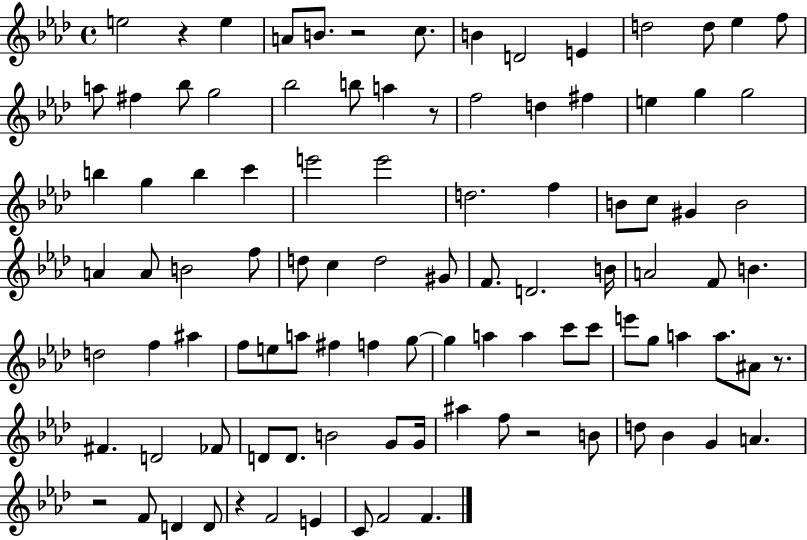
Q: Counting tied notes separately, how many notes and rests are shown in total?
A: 100